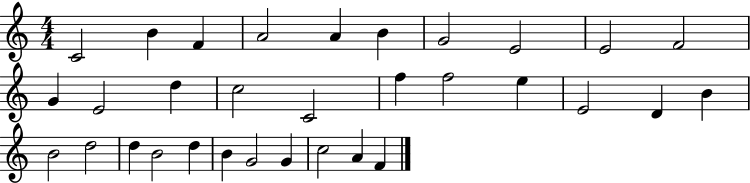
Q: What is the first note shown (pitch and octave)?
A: C4